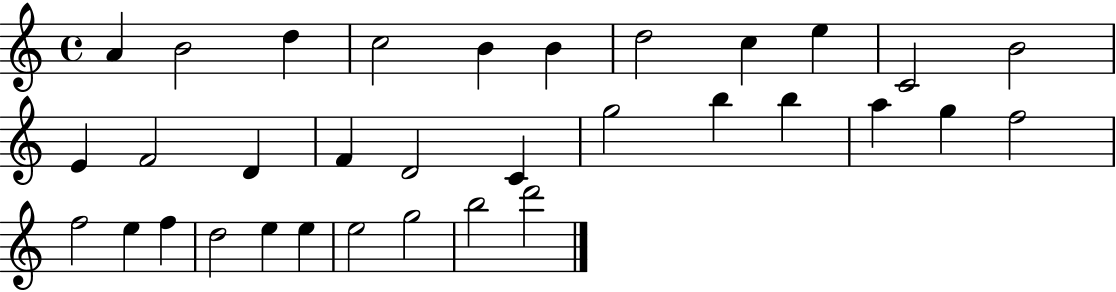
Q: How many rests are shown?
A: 0